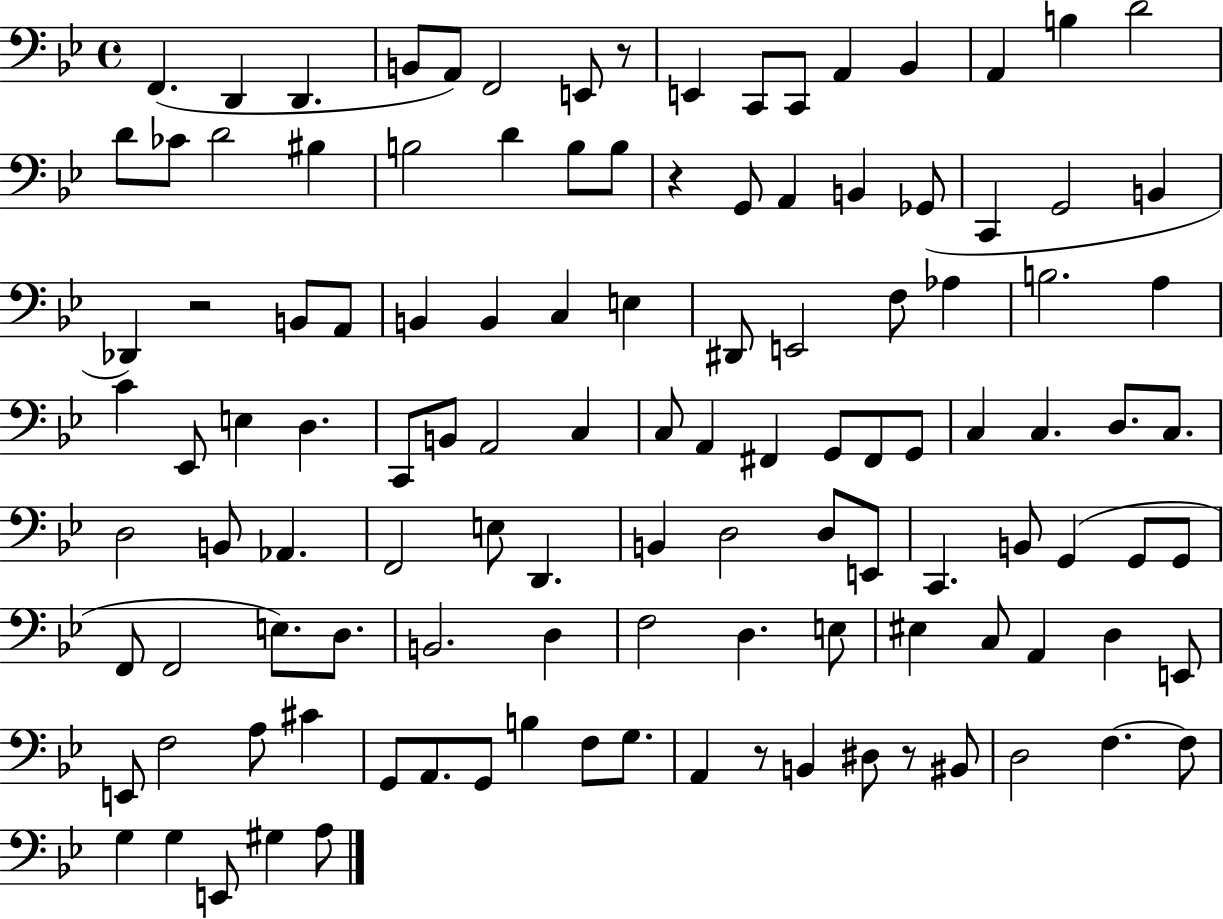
{
  \clef bass
  \time 4/4
  \defaultTimeSignature
  \key bes \major
  f,4.( d,4 d,4. | b,8 a,8) f,2 e,8 r8 | e,4 c,8 c,8 a,4 bes,4 | a,4 b4 d'2 | \break d'8 ces'8 d'2 bis4 | b2 d'4 b8 b8 | r4 g,8 a,4 b,4 ges,8( | c,4 g,2 b,4 | \break des,4) r2 b,8 a,8 | b,4 b,4 c4 e4 | dis,8 e,2 f8 aes4 | b2. a4 | \break c'4 ees,8 e4 d4. | c,8 b,8 a,2 c4 | c8 a,4 fis,4 g,8 fis,8 g,8 | c4 c4. d8. c8. | \break d2 b,8 aes,4. | f,2 e8 d,4. | b,4 d2 d8 e,8 | c,4. b,8 g,4( g,8 g,8 | \break f,8 f,2 e8.) d8. | b,2. d4 | f2 d4. e8 | eis4 c8 a,4 d4 e,8 | \break e,8 f2 a8 cis'4 | g,8 a,8. g,8 b4 f8 g8. | a,4 r8 b,4 dis8 r8 bis,8 | d2 f4.~ f8 | \break g4 g4 e,8 gis4 a8 | \bar "|."
}